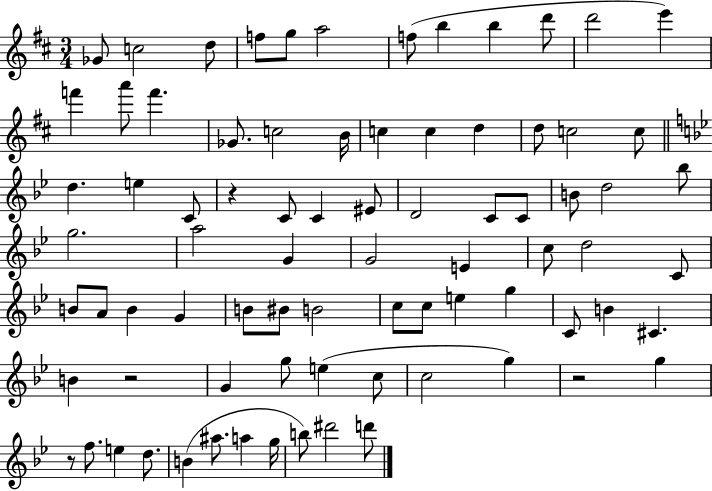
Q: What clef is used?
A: treble